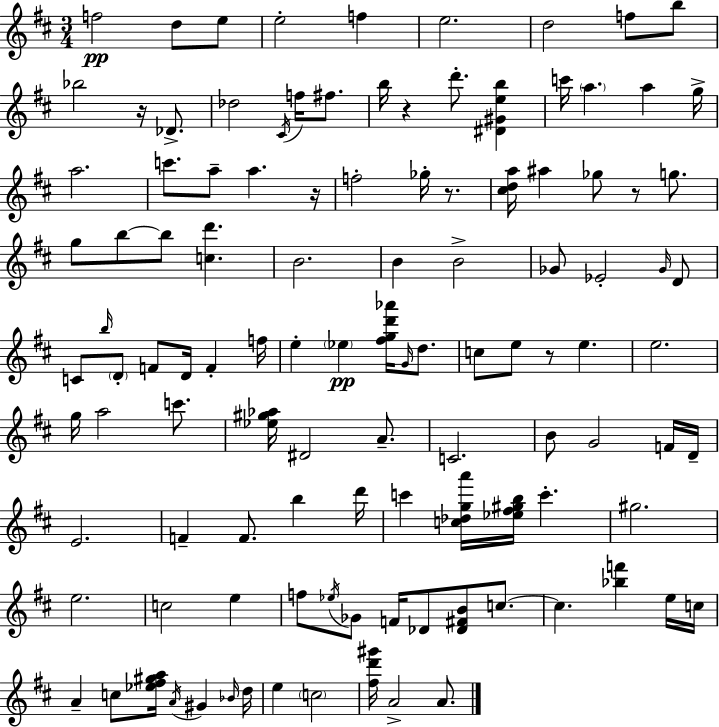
{
  \clef treble
  \numericTimeSignature
  \time 3/4
  \key d \major
  f''2\pp d''8 e''8 | e''2-. f''4 | e''2. | d''2 f''8 b''8 | \break bes''2 r16 des'8.-> | des''2 \acciaccatura { cis'16 } f''16 fis''8. | b''16 r4 d'''8.-. <dis' gis' e'' b''>4 | c'''16 \parenthesize a''4. a''4 g''16-> | \break a''2. | c'''8. a''8-- a''4. r16 | f''2-. ges''16-. r8. | <cis'' d'' a''>16 ais''4 ges''8 r8 g''8. | \break g''8 b''8~ b''8 <c'' d'''>4. | b'2. | b'4 b'2-> | ges'8 ees'2-. \grace { ges'16 } d'8 | \break c'8 \grace { b''16 } \parenthesize d'8-. f'8 d'16 f'4-. f''16 | e''4-. \parenthesize ees''4\pp <fis'' g'' d''' aes'''>16 \grace { g'16 } d''8. | c''8 e''8 r8 e''4. | e''2. | \break g''16 a''2 c'''8. | <ees'' gis'' aes''>16 dis'2 a'8.-- | c'2. | b'8 g'2 f'16 d'16-- | \break e'2. | f'4-- f'8. b''4 d'''16 | c'''4 <c'' des'' g'' a'''>16 <ees'' fis'' gis'' b''>16 c'''4.-. | gis''2. | \break e''2. | c''2 e''4 | f''8 \acciaccatura { ees''16 } ges'8 f'16 des'8 <des' fis' b'>8 c''8.~ | c''4. <bes'' f'''>4 e''16 c''16 | \break a'4-- c''8 <ees'' fis'' gis'' a''>16 \acciaccatura { a'16 } gis'4 \grace { bes'16 } d''16 | e''4 \parenthesize c''2 | <fis'' d''' gis'''>16 a'2-> a'8. | \bar "|."
}